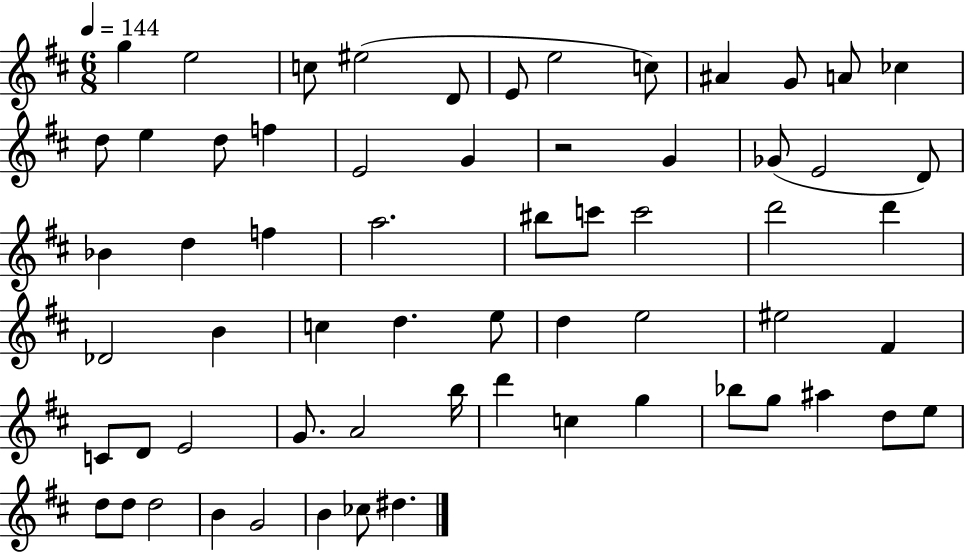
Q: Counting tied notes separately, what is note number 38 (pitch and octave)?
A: E5